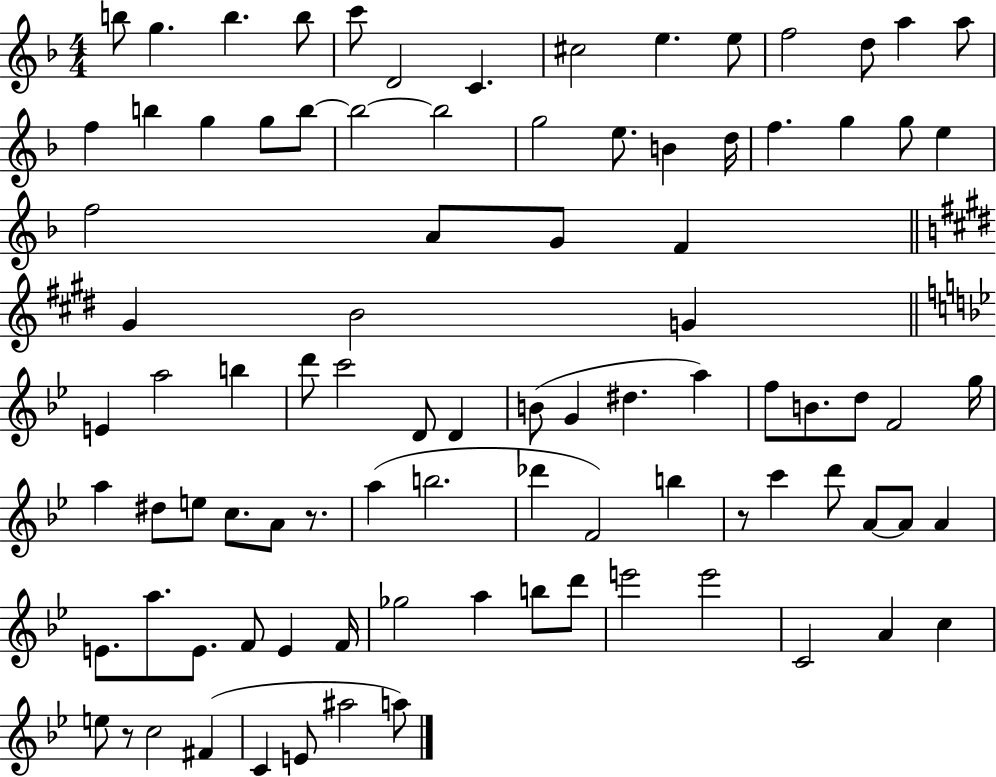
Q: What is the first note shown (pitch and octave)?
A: B5